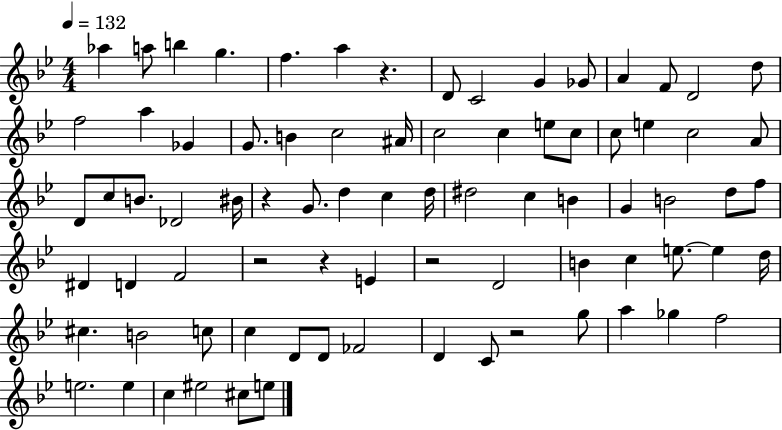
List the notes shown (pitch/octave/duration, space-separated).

Ab5/q A5/e B5/q G5/q. F5/q. A5/q R/q. D4/e C4/h G4/q Gb4/e A4/q F4/e D4/h D5/e F5/h A5/q Gb4/q G4/e. B4/q C5/h A#4/s C5/h C5/q E5/e C5/e C5/e E5/q C5/h A4/e D4/e C5/e B4/e. Db4/h B#4/s R/q G4/e. D5/q C5/q D5/s D#5/h C5/q B4/q G4/q B4/h D5/e F5/e D#4/q D4/q F4/h R/h R/q E4/q R/h D4/h B4/q C5/q E5/e. E5/q D5/s C#5/q. B4/h C5/e C5/q D4/e D4/e Fb4/h D4/q C4/e R/h G5/e A5/q Gb5/q F5/h E5/h. E5/q C5/q E#5/h C#5/e E5/e